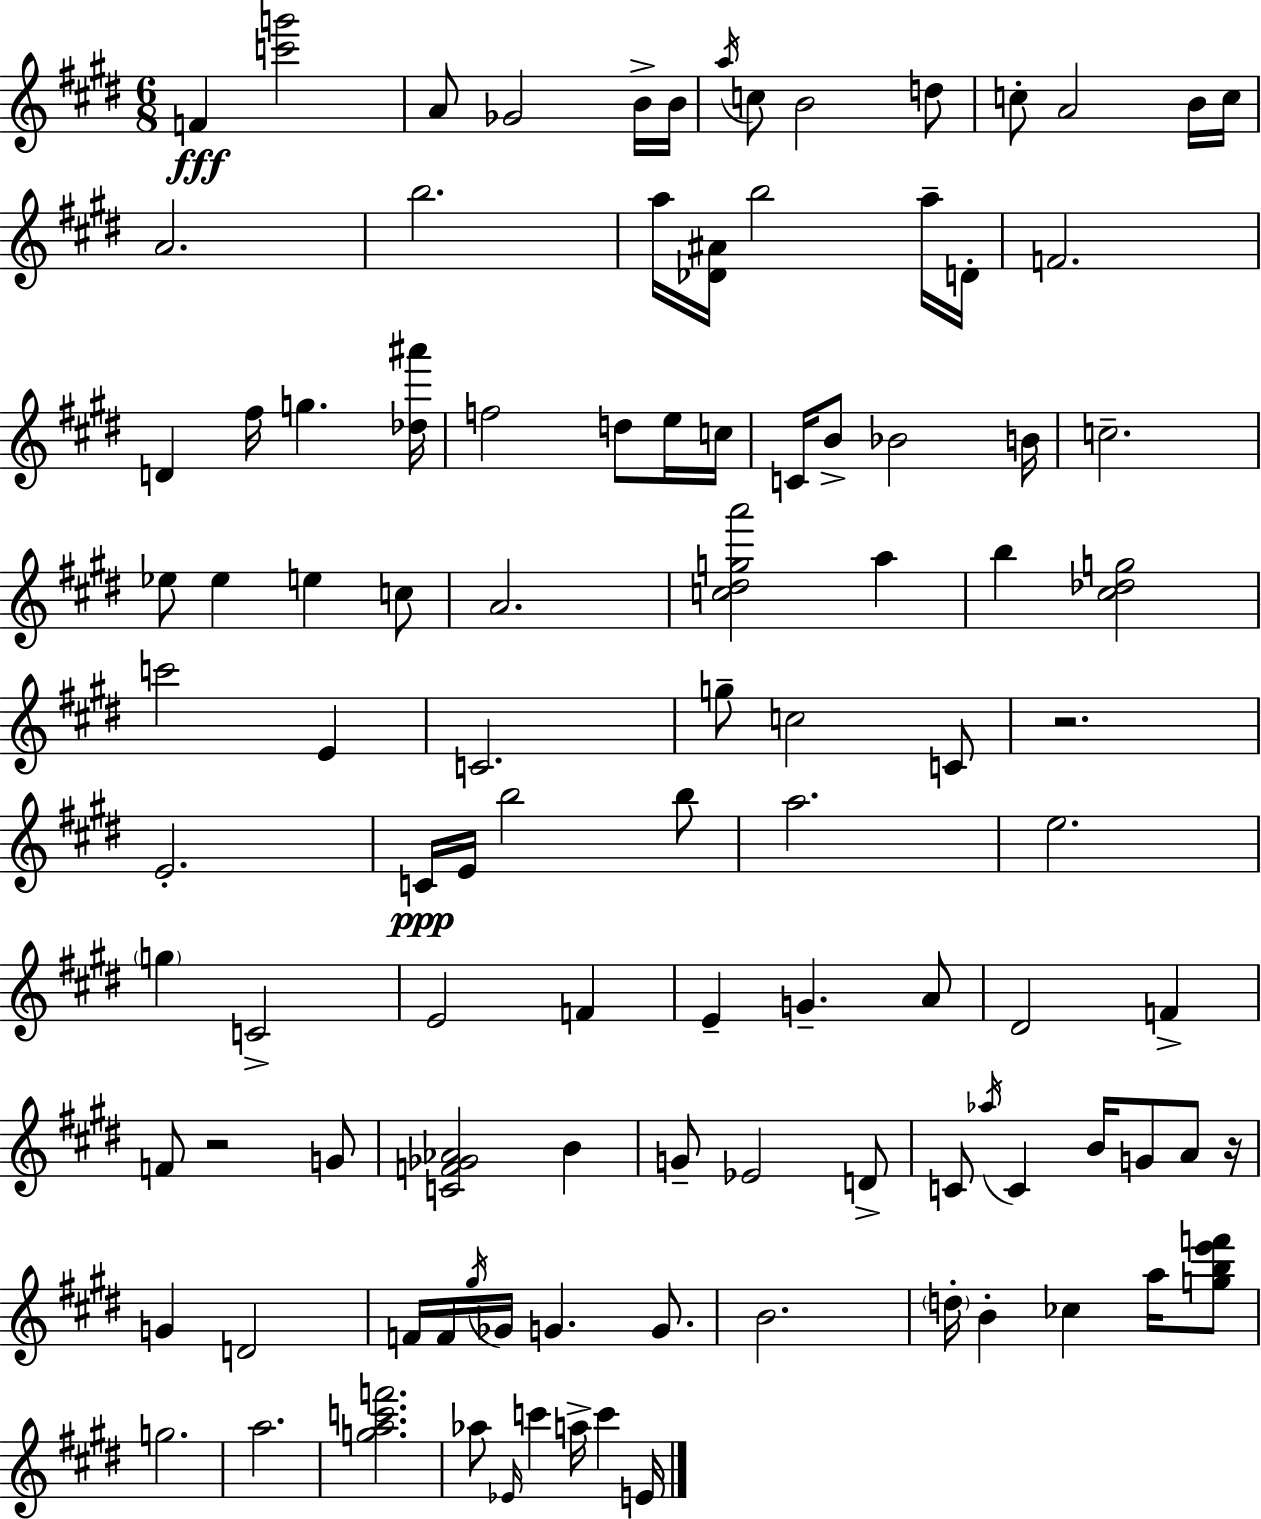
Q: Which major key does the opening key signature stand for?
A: E major